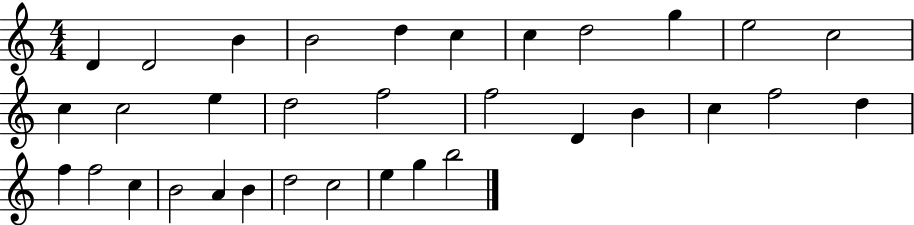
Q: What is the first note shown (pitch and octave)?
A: D4